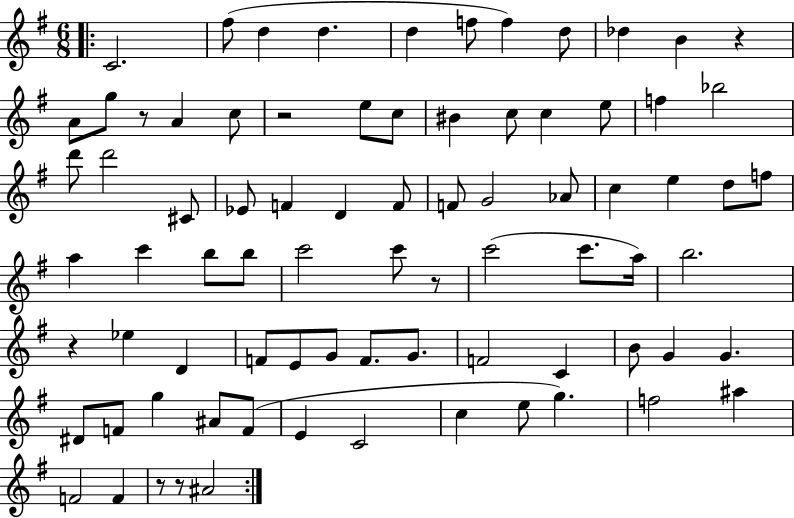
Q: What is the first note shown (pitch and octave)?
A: C4